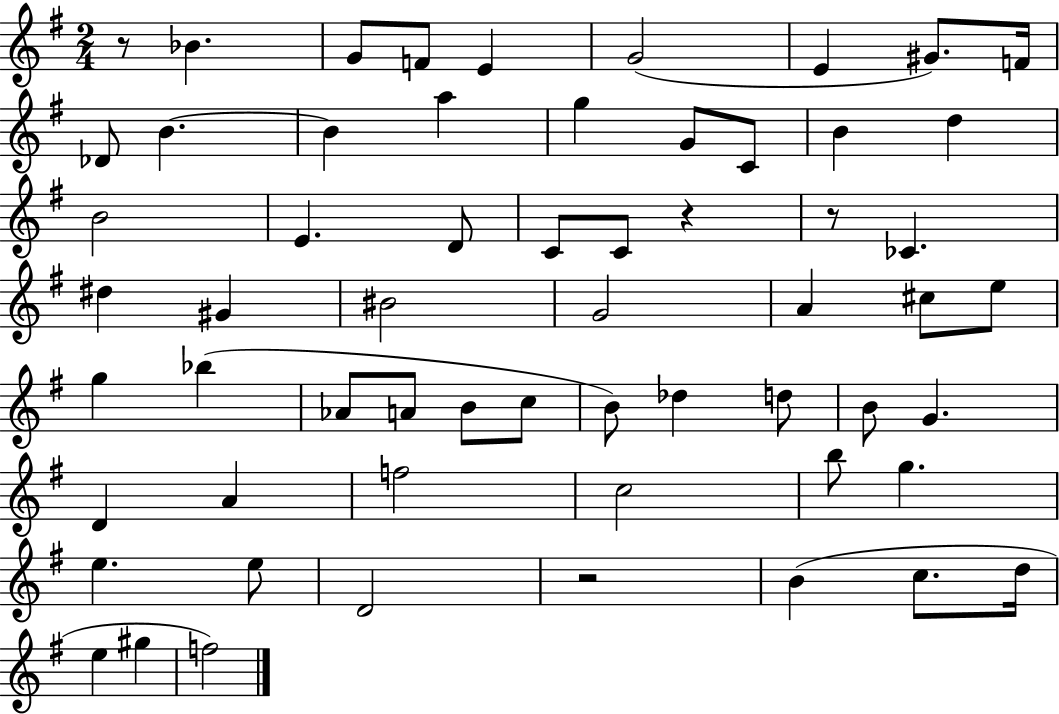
{
  \clef treble
  \numericTimeSignature
  \time 2/4
  \key g \major
  r8 bes'4. | g'8 f'8 e'4 | g'2( | e'4 gis'8.) f'16 | \break des'8 b'4.~ | b'4 a''4 | g''4 g'8 c'8 | b'4 d''4 | \break b'2 | e'4. d'8 | c'8 c'8 r4 | r8 ces'4. | \break dis''4 gis'4 | bis'2 | g'2 | a'4 cis''8 e''8 | \break g''4 bes''4( | aes'8 a'8 b'8 c''8 | b'8) des''4 d''8 | b'8 g'4. | \break d'4 a'4 | f''2 | c''2 | b''8 g''4. | \break e''4. e''8 | d'2 | r2 | b'4( c''8. d''16 | \break e''4 gis''4 | f''2) | \bar "|."
}